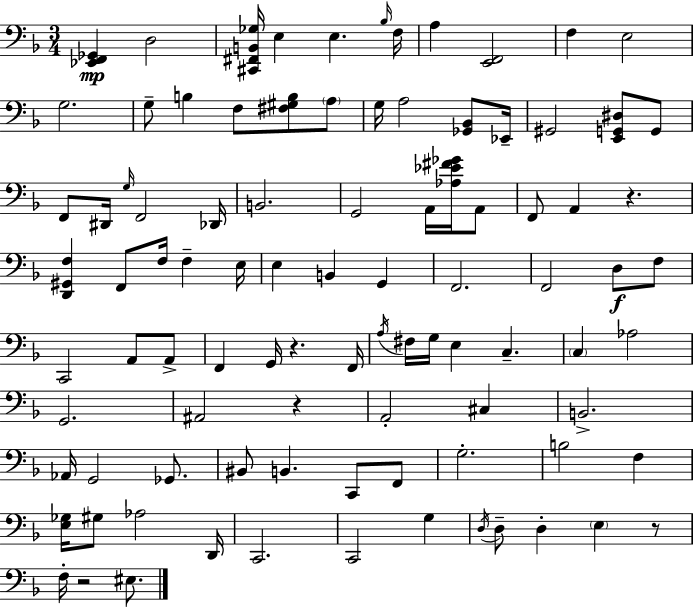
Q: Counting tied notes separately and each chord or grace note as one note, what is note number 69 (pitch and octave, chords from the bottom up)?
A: Gb2